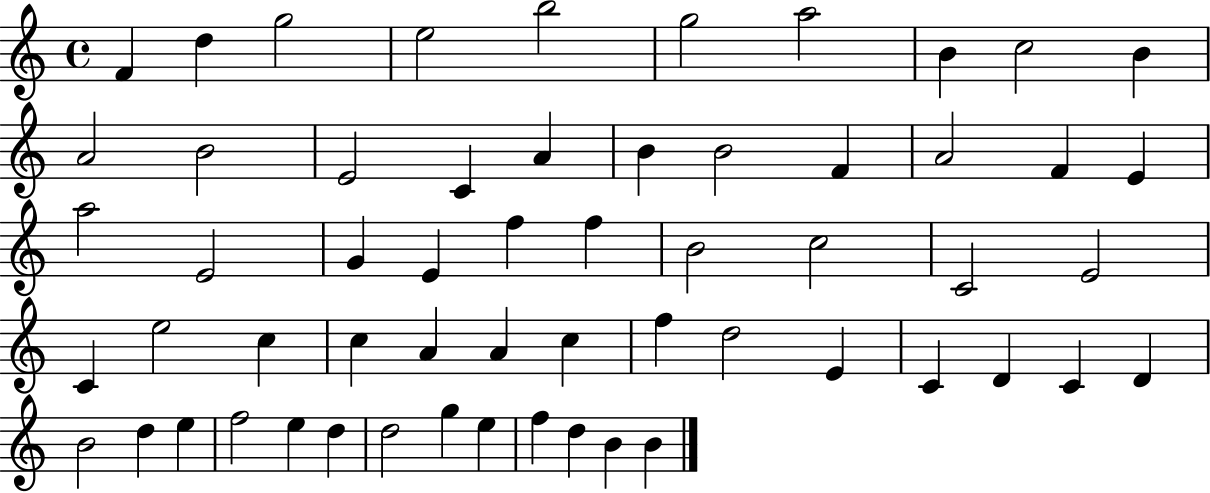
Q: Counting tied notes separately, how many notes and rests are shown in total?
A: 58